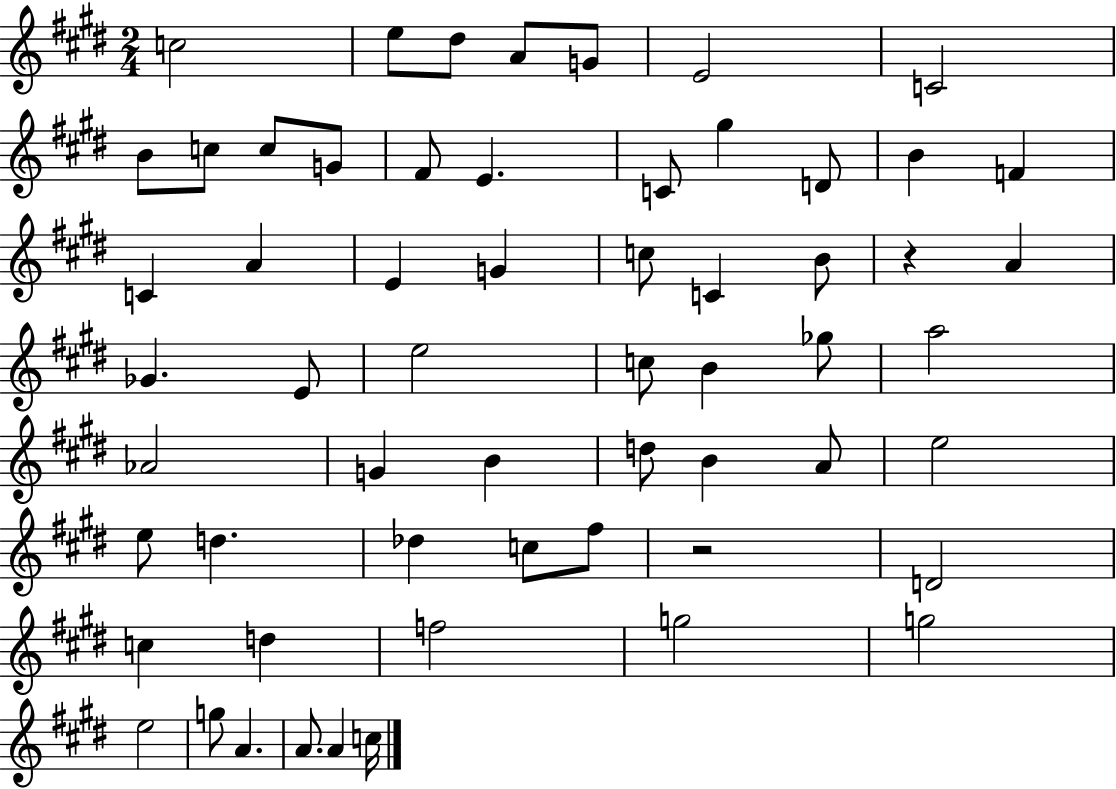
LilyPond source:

{
  \clef treble
  \numericTimeSignature
  \time 2/4
  \key e \major
  c''2 | e''8 dis''8 a'8 g'8 | e'2 | c'2 | \break b'8 c''8 c''8 g'8 | fis'8 e'4. | c'8 gis''4 d'8 | b'4 f'4 | \break c'4 a'4 | e'4 g'4 | c''8 c'4 b'8 | r4 a'4 | \break ges'4. e'8 | e''2 | c''8 b'4 ges''8 | a''2 | \break aes'2 | g'4 b'4 | d''8 b'4 a'8 | e''2 | \break e''8 d''4. | des''4 c''8 fis''8 | r2 | d'2 | \break c''4 d''4 | f''2 | g''2 | g''2 | \break e''2 | g''8 a'4. | a'8. a'4 c''16 | \bar "|."
}